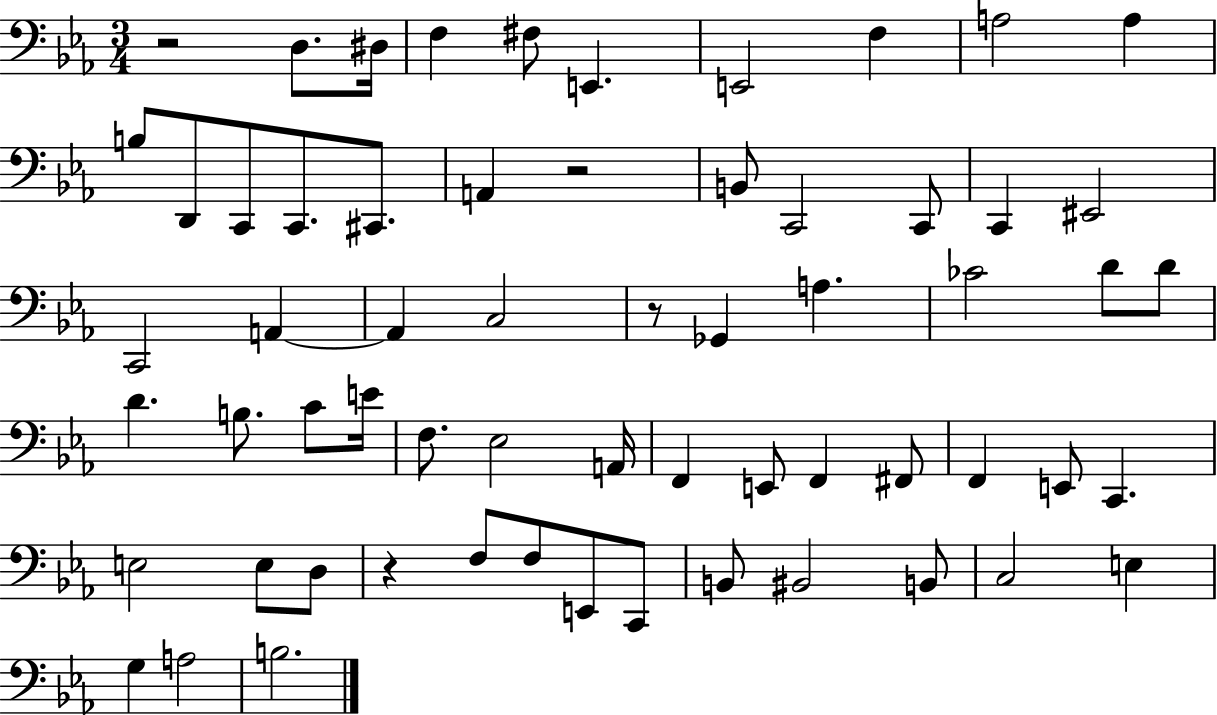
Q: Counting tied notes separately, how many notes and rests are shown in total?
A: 62